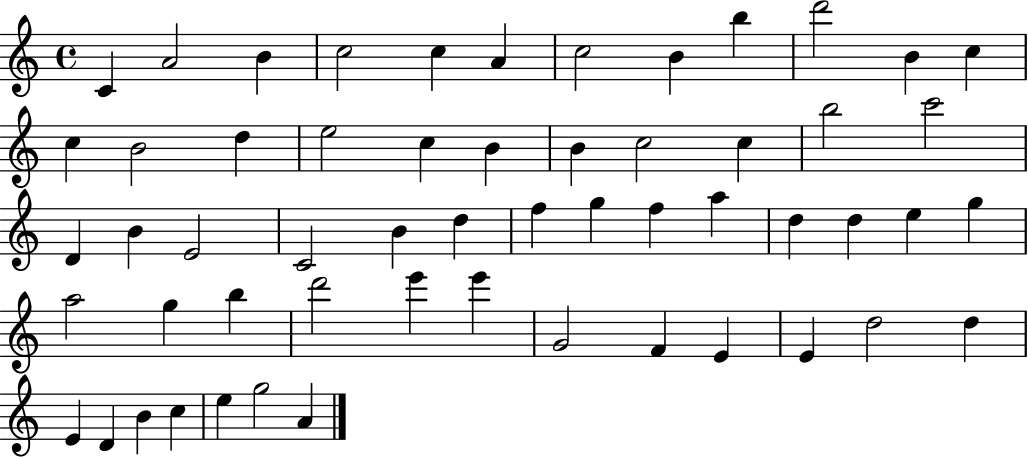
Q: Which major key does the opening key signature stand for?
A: C major